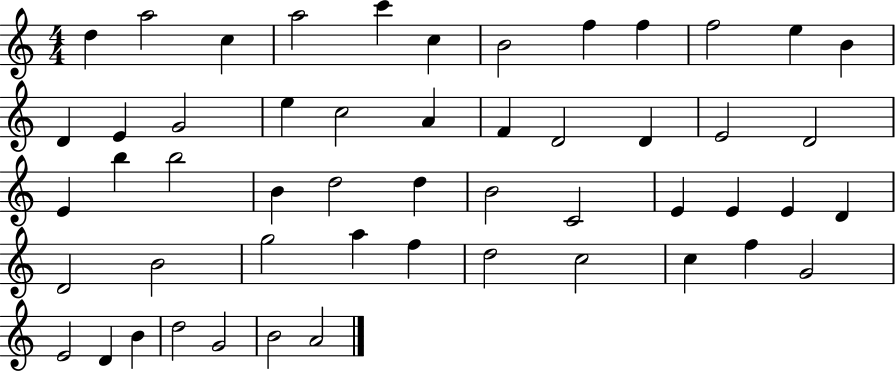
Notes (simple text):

D5/q A5/h C5/q A5/h C6/q C5/q B4/h F5/q F5/q F5/h E5/q B4/q D4/q E4/q G4/h E5/q C5/h A4/q F4/q D4/h D4/q E4/h D4/h E4/q B5/q B5/h B4/q D5/h D5/q B4/h C4/h E4/q E4/q E4/q D4/q D4/h B4/h G5/h A5/q F5/q D5/h C5/h C5/q F5/q G4/h E4/h D4/q B4/q D5/h G4/h B4/h A4/h